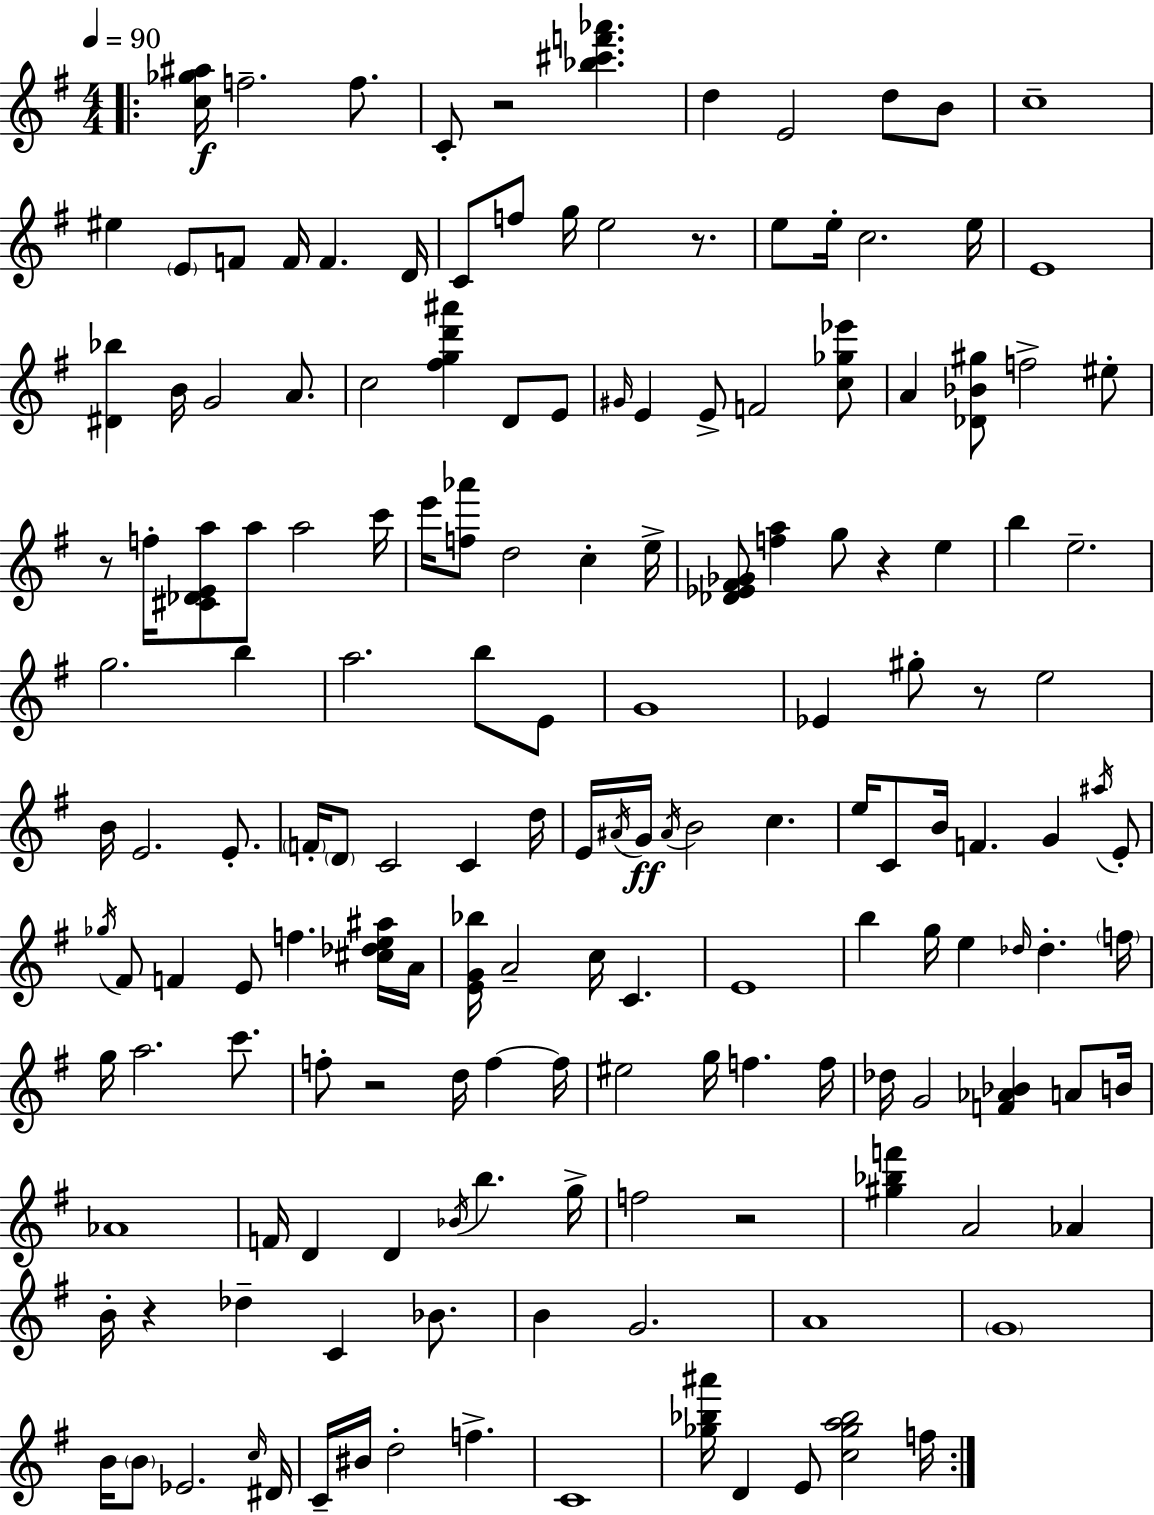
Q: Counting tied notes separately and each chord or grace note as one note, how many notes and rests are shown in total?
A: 164